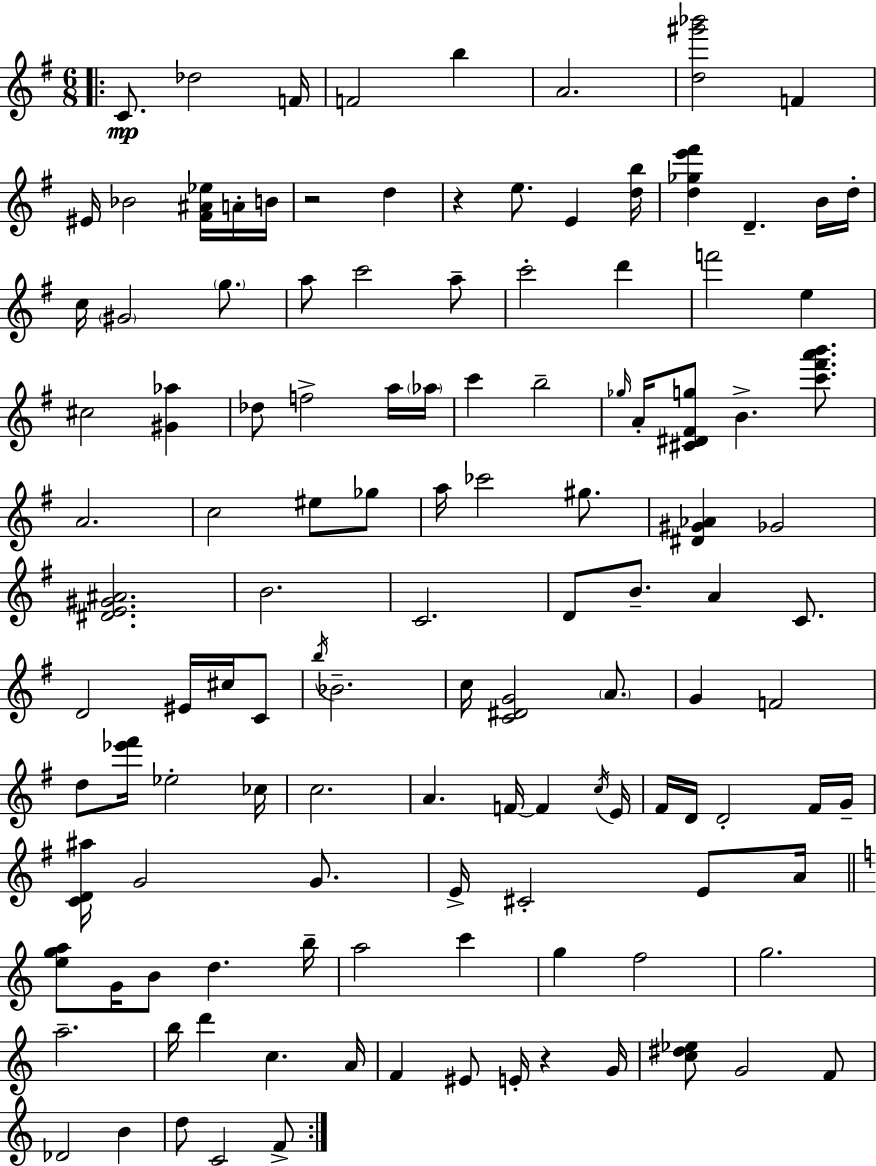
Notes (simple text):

C4/e. Db5/h F4/s F4/h B5/q A4/h. [D5,G#6,Bb6]/h F4/q E#4/s Bb4/h [F#4,A#4,Eb5]/s A4/s B4/s R/h D5/q R/q E5/e. E4/q [D5,B5]/s [D5,Gb5,E6,F#6]/q D4/q. B4/s D5/s C5/s G#4/h G5/e. A5/e C6/h A5/e C6/h D6/q F6/h E5/q C#5/h [G#4,Ab5]/q Db5/e F5/h A5/s Ab5/s C6/q B5/h {Gb5/s} A4/s [C#4,D#4,F#4,G5]/e B4/q. [C6,F#6,A6,B6]/e. A4/h. C5/h E#5/e Gb5/e A5/s Cb6/h G#5/e. [D#4,G#4,Ab4]/q Gb4/h [D#4,E4,G#4,A#4]/h. B4/h. C4/h. D4/e B4/e. A4/q C4/e. D4/h E#4/s C#5/s C4/e {B5/s} Bb4/h. C5/s [C4,D#4,G4]/h A4/e. G4/q F4/h D5/e [Eb6,F#6]/s Eb5/h Cb5/s C5/h. A4/q. F4/s F4/q {C5/s} E4/s F#4/s D4/s D4/h F#4/s G4/s [C4,D4,A#5]/s G4/h G4/e. E4/s C#4/h E4/e A4/s [E5,G5,A5]/e G4/s B4/e D5/q. B5/s A5/h C6/q G5/q F5/h G5/h. A5/h. B5/s D6/q C5/q. A4/s F4/q E#4/e E4/s R/q G4/s [C5,D#5,Eb5]/e G4/h F4/e Db4/h B4/q D5/e C4/h F4/e